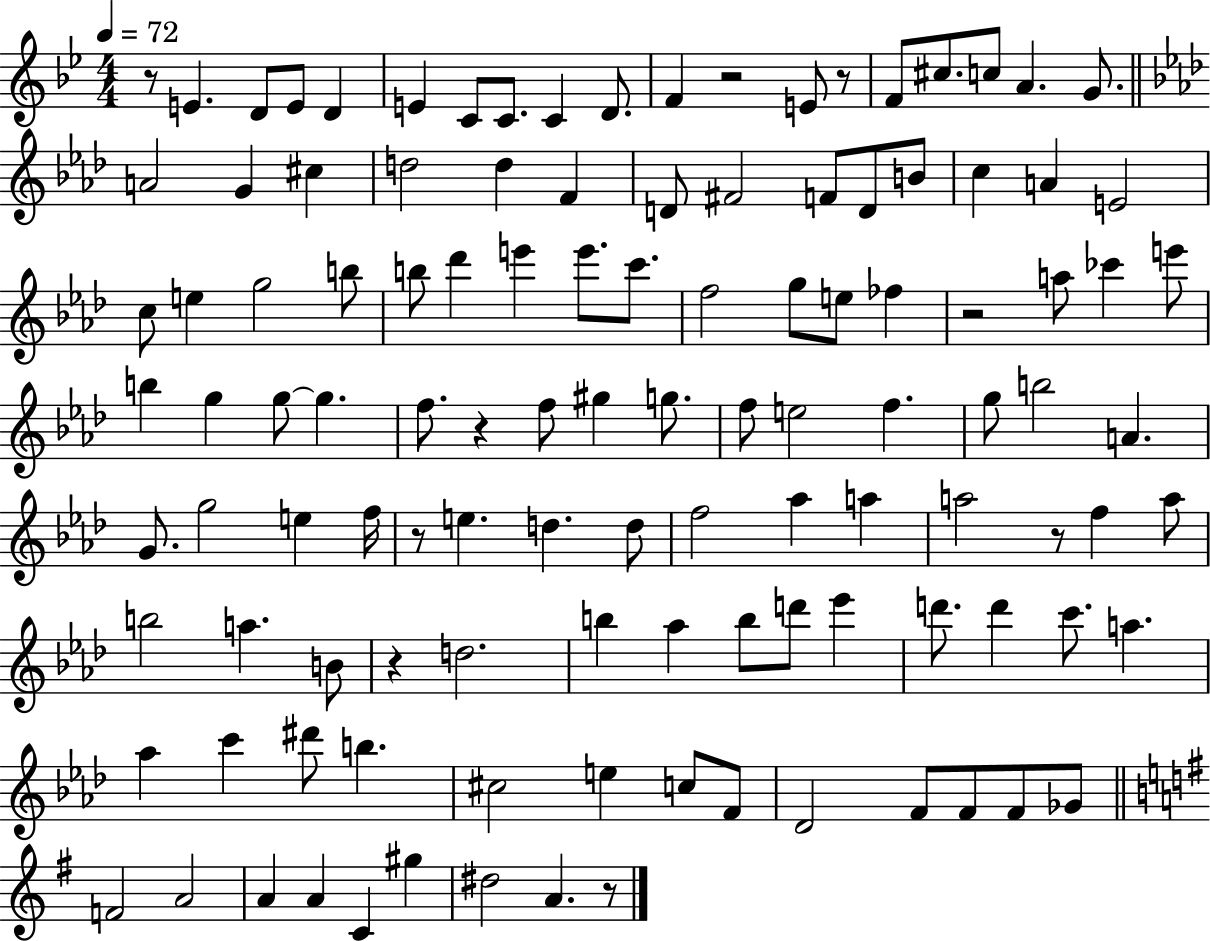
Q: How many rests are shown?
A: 9